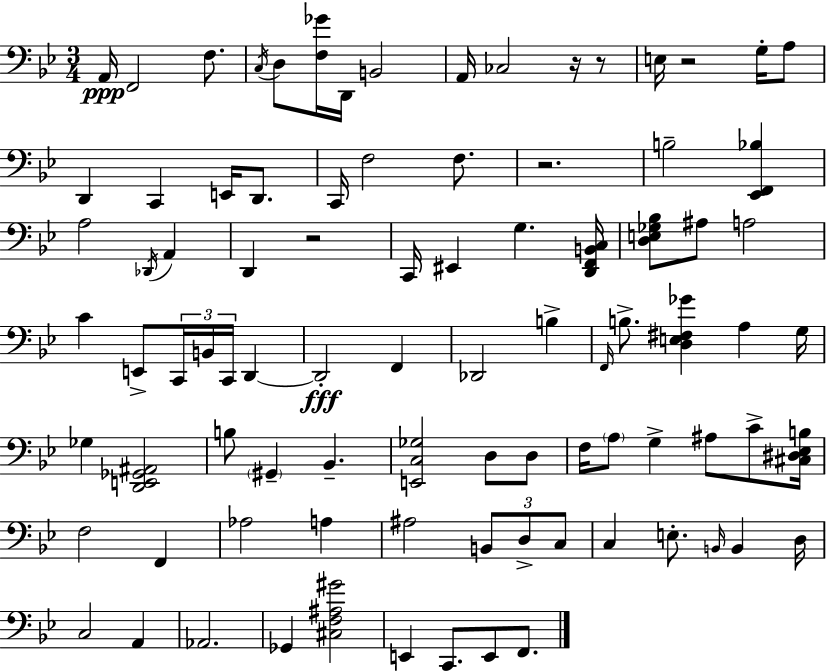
{
  \clef bass
  \numericTimeSignature
  \time 3/4
  \key bes \major
  a,16\ppp f,2 f8. | \acciaccatura { c16 } d8 <f ges'>16 d,16 b,2 | a,16 ces2 r16 r8 | e16 r2 g16-. a8 | \break d,4 c,4 e,16 d,8. | c,16 f2 f8. | r2. | b2-- <ees, f, bes>4 | \break a2 \acciaccatura { des,16 } a,4 | d,4 r2 | c,16 eis,4 g4. <d, f, b, c>16 | <d e ges bes>8 ais8 a2 | \break c'4 e,8-> \tuplet 3/2 { c,16 b,16 c,16 } d,4~ | d,2-.\fff f,4 | des,2 b4-> | \grace { f,16 } b8.-> <d e fis ges'>4 a4 g16 | \break ges4 <d, e, ges, ais,>2 | b8 \parenthesize gis,4-- bes,4.-- | <e, c ges>2 d8 d8 | f16 \parenthesize a8 g4-> ais8 c'8-> <cis dis ees b>16 | \break f2 f,4 | aes2 a4 | ais2 \tuplet 3/2 { b,8 d8-> c8 } | c4 e8.-. \grace { b,16 } b,4 d16 | \break c2 a,4 | aes,2. | ges,4 <cis f ais gis'>2 | e,4 c,8. e,8 f,8. | \break \bar "|."
}